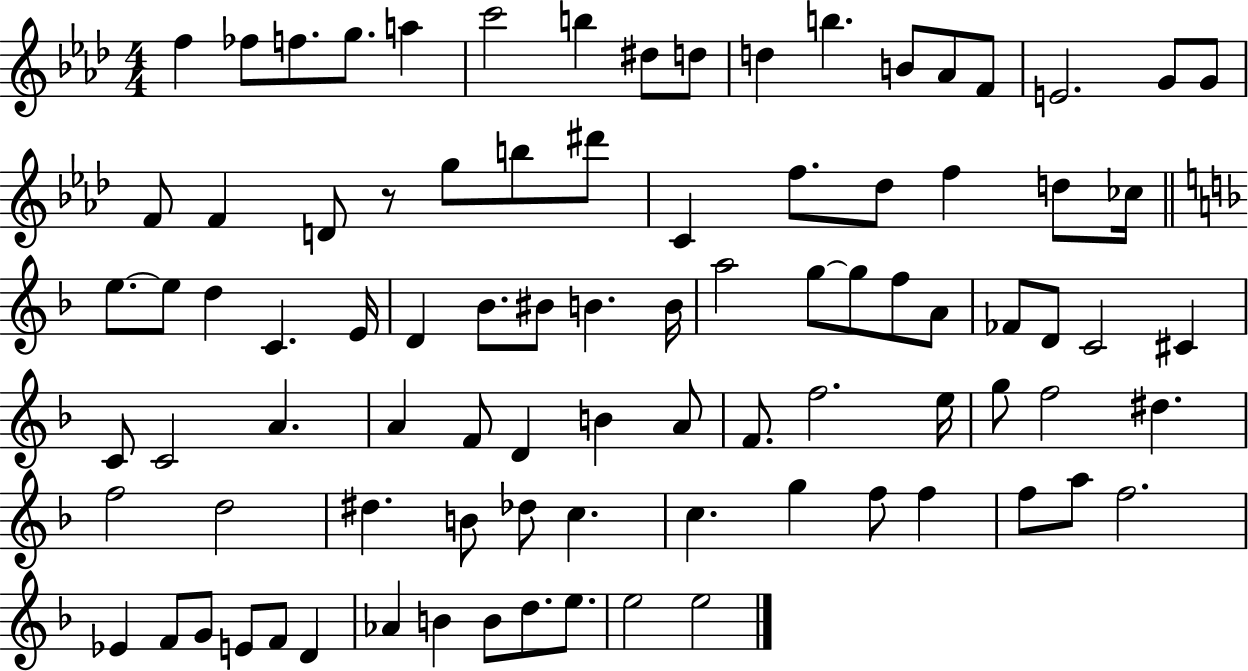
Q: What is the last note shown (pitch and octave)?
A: E5